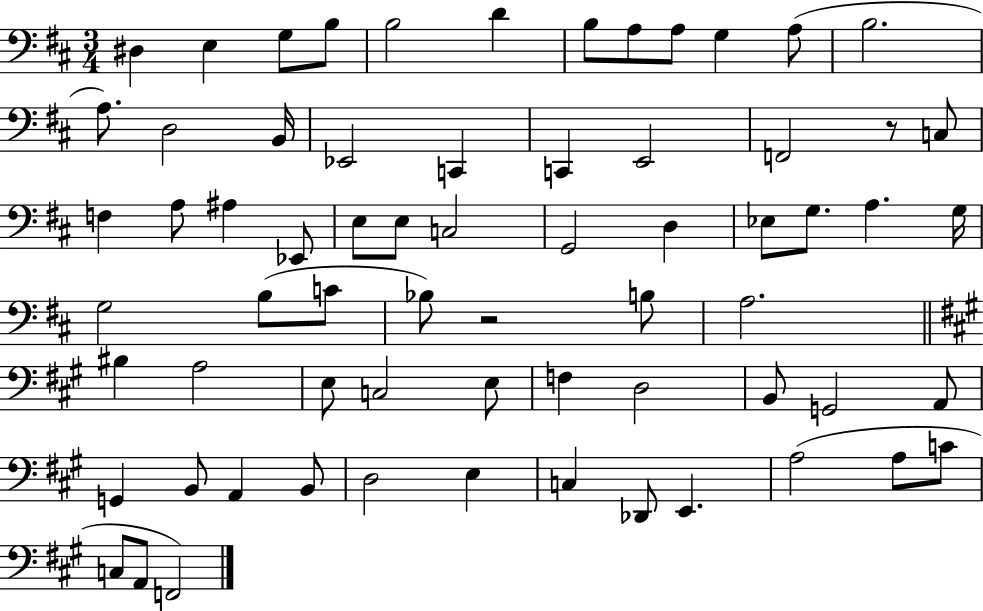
D#3/q E3/q G3/e B3/e B3/h D4/q B3/e A3/e A3/e G3/q A3/e B3/h. A3/e. D3/h B2/s Eb2/h C2/q C2/q E2/h F2/h R/e C3/e F3/q A3/e A#3/q Eb2/e E3/e E3/e C3/h G2/h D3/q Eb3/e G3/e. A3/q. G3/s G3/h B3/e C4/e Bb3/e R/h B3/e A3/h. B#3/q A3/h E3/e C3/h E3/e F3/q D3/h B2/e G2/h A2/e G2/q B2/e A2/q B2/e D3/h E3/q C3/q Db2/e E2/q. A3/h A3/e C4/e C3/e A2/e F2/h